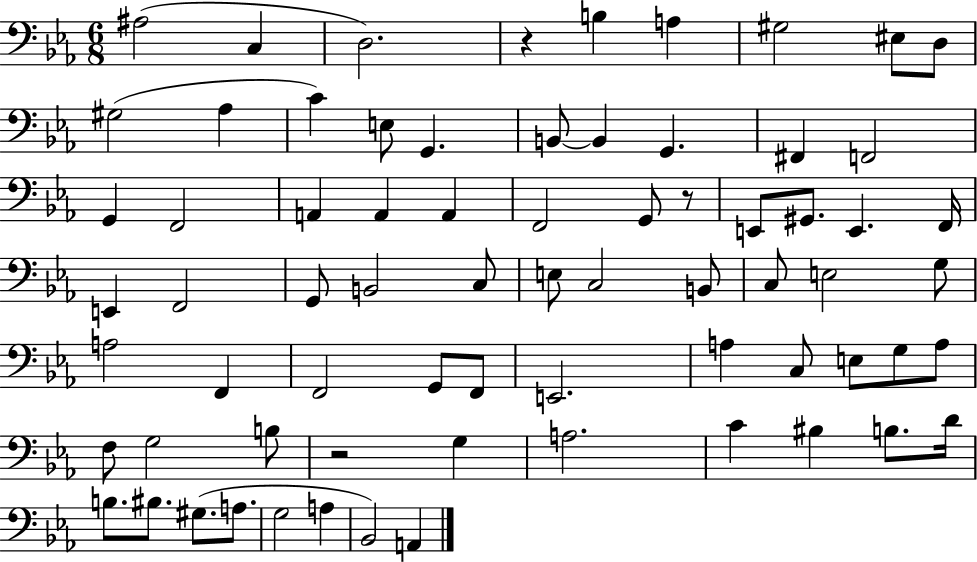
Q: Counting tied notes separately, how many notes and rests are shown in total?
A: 71